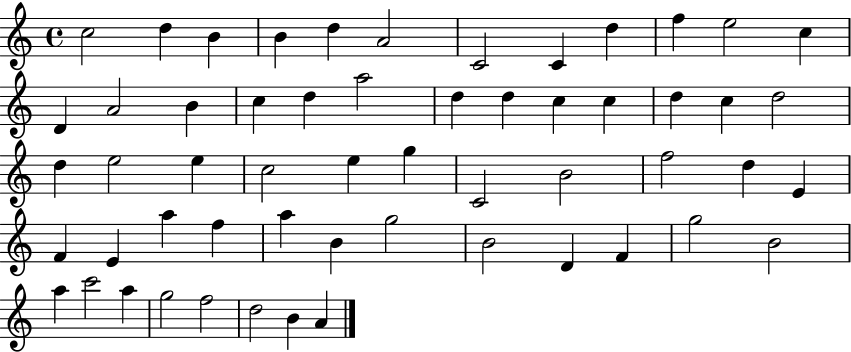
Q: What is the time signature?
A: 4/4